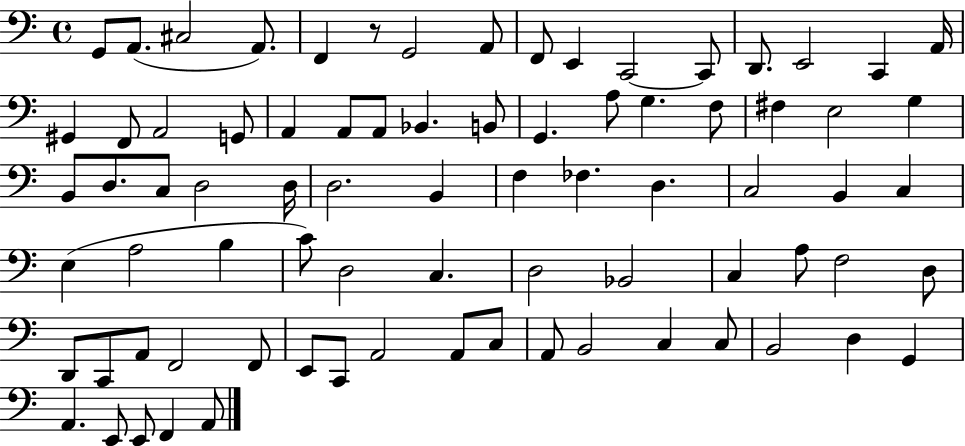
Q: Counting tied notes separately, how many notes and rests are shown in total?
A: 79